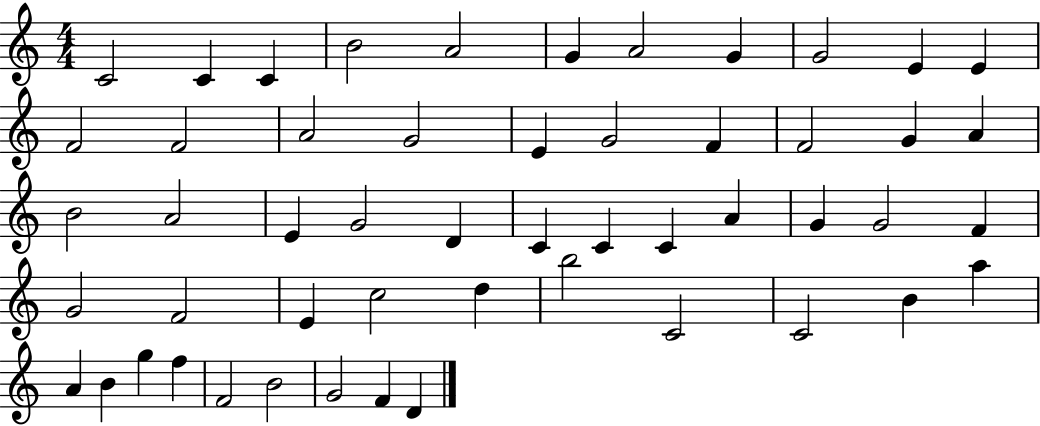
X:1
T:
M:4/4
L:1/8
K:C
C4 C2 C2 | B4 A4 | G2 A4 G2 | G4 E2 E2 |
F4 F4 | A4 G4 | E2 G4 F2 | F4 G2 A2 |
B4 A4 | E2 G4 D2 | C2 C2 C2 A2 | G2 G4 F2 |
G4 F4 | E2 c4 d2 | b4 C4 | C4 B2 a2 |
A2 B2 g2 f2 | F4 B4 | G4 F2 D2 |]